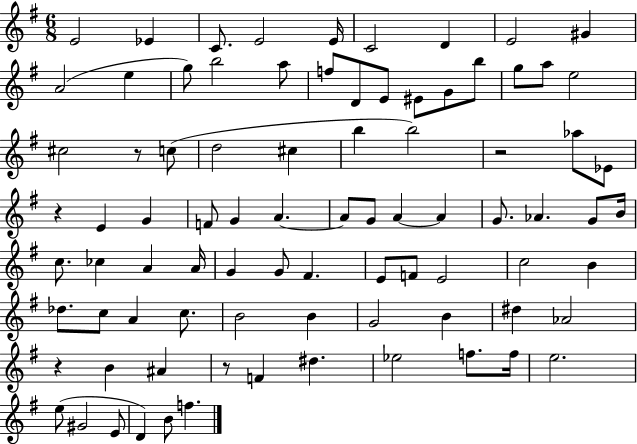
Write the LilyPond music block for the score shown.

{
  \clef treble
  \numericTimeSignature
  \time 6/8
  \key g \major
  e'2 ees'4 | c'8. e'2 e'16 | c'2 d'4 | e'2 gis'4 | \break a'2( e''4 | g''8) b''2 a''8 | f''8 d'8 e'8 eis'8 g'8 b''8 | g''8 a''8 e''2 | \break cis''2 r8 c''8( | d''2 cis''4 | b''4 b''2) | r2 aes''8 ees'8 | \break r4 e'4 g'4 | f'8 g'4 a'4.~ | a'8 g'8 a'4~ a'4 | g'8. aes'4. g'8 b'16 | \break c''8. ces''4 a'4 a'16 | g'4 g'8 fis'4. | e'8 f'8 e'2 | c''2 b'4 | \break des''8. c''8 a'4 c''8. | b'2 b'4 | g'2 b'4 | dis''4 aes'2 | \break r4 b'4 ais'4 | r8 f'4 dis''4. | ees''2 f''8. f''16 | e''2. | \break e''8( gis'2 e'8 | d'4) b'8 f''4. | \bar "|."
}